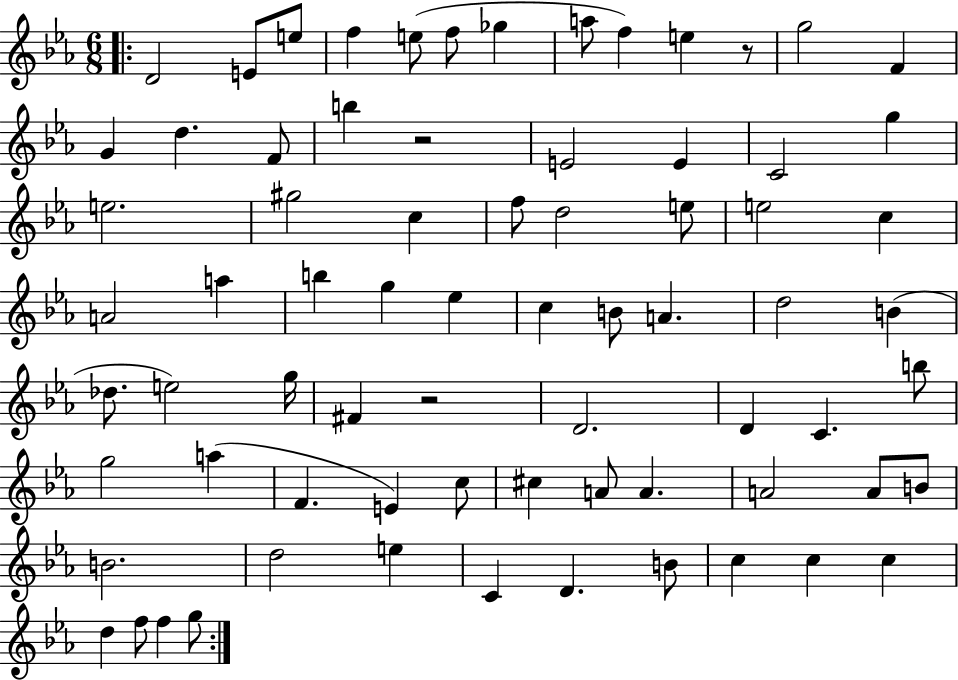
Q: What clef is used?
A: treble